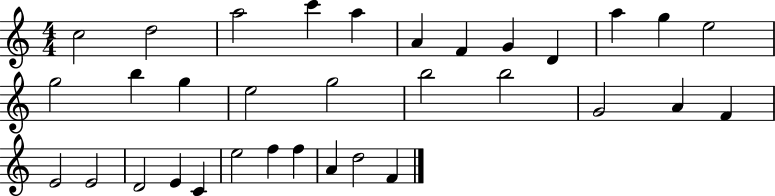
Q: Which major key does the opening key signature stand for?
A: C major